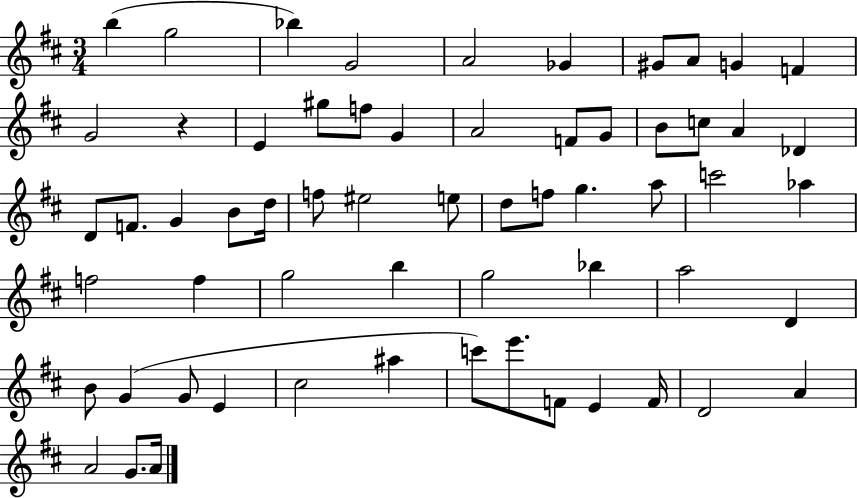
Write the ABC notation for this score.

X:1
T:
M:3/4
L:1/8
K:D
(b2 g4 | _b2) G4 | A4 _G2 | ^G A =G2 =F2 |
G4 z2 | E2 ^g =f =G2 | A4 =F G | B =c A2 _D2 |
D =F3/2 G2 B d/2 | =f ^e4 =e | d =f g3 a | =c'4 _a2 |
=f4 =f2 | g4 b2 | g4 _b2 | a4 D2 |
B (G2 G E2 | c4 ^a2 | =c') e'3/2 =F E2 =F/2 | D4 A2 |
A4 G3/2 A/2 |]